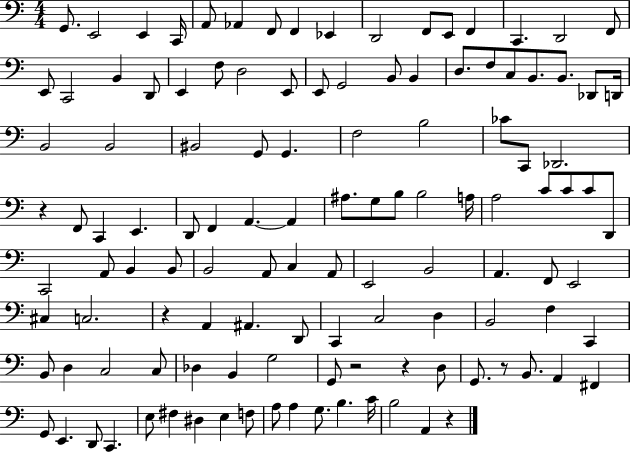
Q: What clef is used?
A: bass